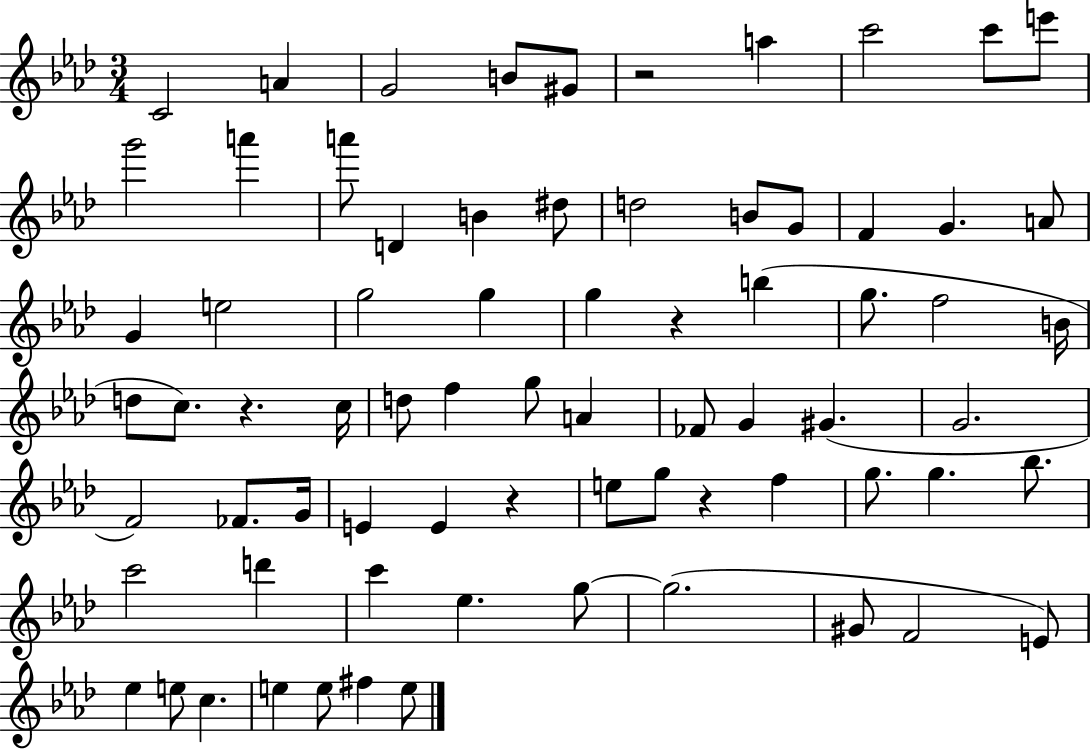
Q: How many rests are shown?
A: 5